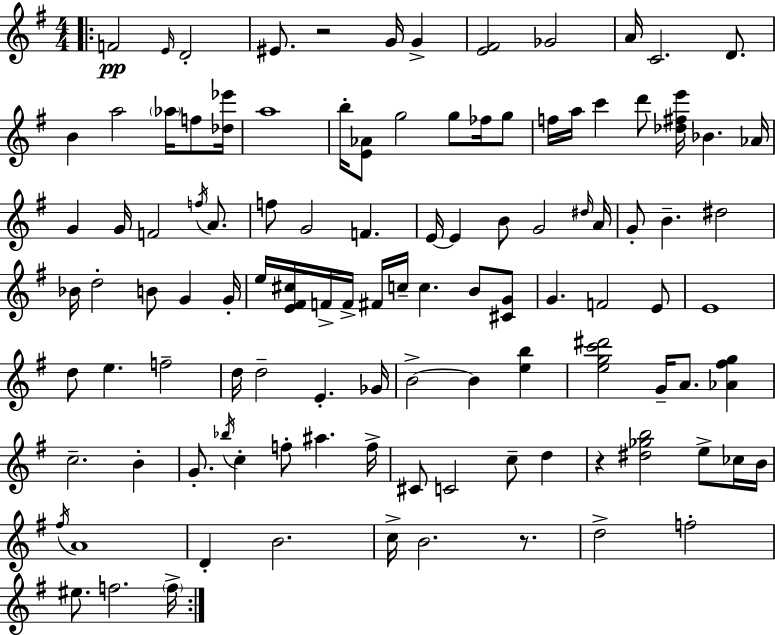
{
  \clef treble
  \numericTimeSignature
  \time 4/4
  \key g \major
  \repeat volta 2 { \bar ".|:" f'2\pp \grace { e'16 } d'2-. | eis'8. r2 g'16 g'4-> | <e' fis'>2 ges'2 | a'16 c'2. d'8. | \break b'4 a''2 \parenthesize aes''16 f''8 <des'' ees'''>16 | a''1 | b''16-. <e' aes'>8 g''2 g''8 fes''16 g''8 | f''16 a''16 c'''4 d'''8 <des'' fis'' e'''>16 bes'4. aes'16 | \break g'4 g'16 f'2 \acciaccatura { f''16 } a'8. | f''8 g'2 f'4. | e'16~ e'4 b'8 g'2 \grace { dis''16 } a'16 | g'8-. b'4.-- dis''2 | \break bes'16 d''2-. b'8 g'4 g'16-. | e''16 <e' fis' cis''>16 f'16-> f'16-> fis'16 c''16-- c''4. b'8 <cis' g'>8 | g'4. f'2 e'8 | e'1 | \break d''8 e''4. f''2-- | d''16 d''2-- e'4.-. ges'16 | b'2->~ b'4 <e'' b''>4 | <e'' g'' c''' dis'''>2 g'16-- a'8. <aes' fis'' g''>4 | \break c''2.-- b'4-. | g'8.-. \acciaccatura { bes''16 } c''4-. f''8-. ais''4. f''16-> | cis'8 c'2 c''8-- d''4 | r4 <dis'' ges'' b''>2 e''8-> ces''16 b'16 | \break \acciaccatura { fis''16 } a'1 | d'4-. b'2. | c''16-> b'2. r8. | d''2-> f''2-. | \break eis''8. f''2. \parenthesize f''16-> | }
}